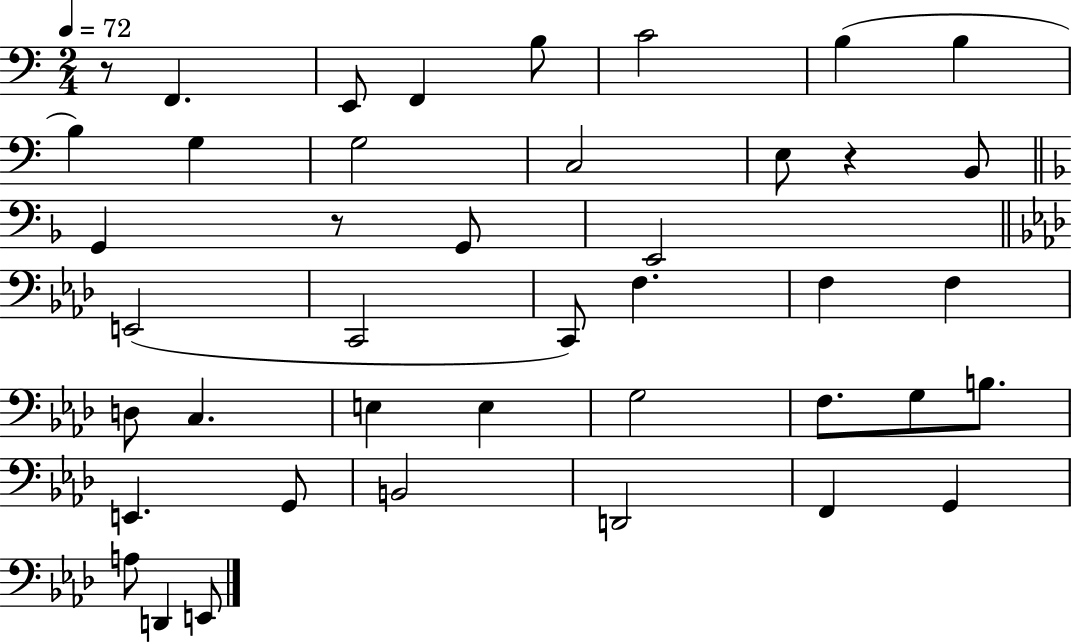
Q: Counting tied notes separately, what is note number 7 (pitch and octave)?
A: B3